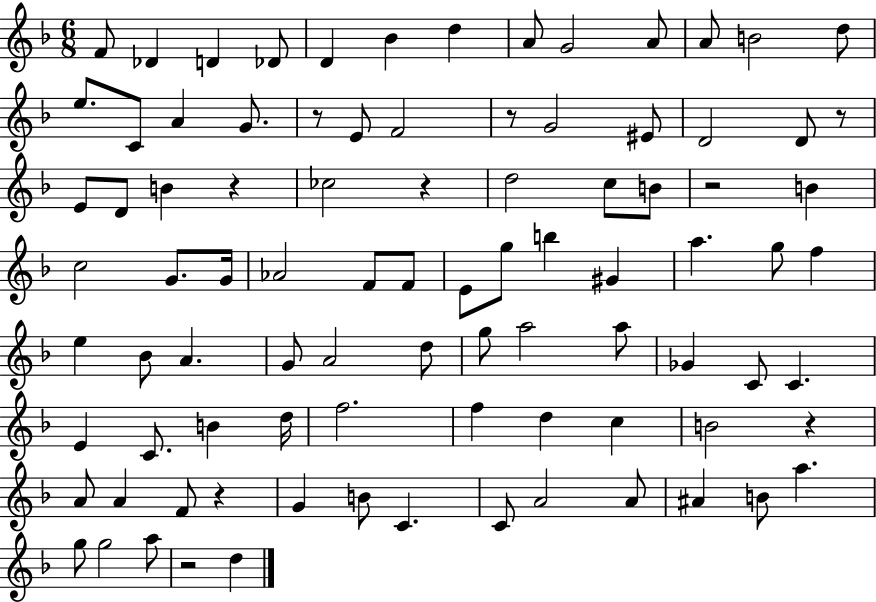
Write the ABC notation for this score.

X:1
T:
M:6/8
L:1/8
K:F
F _D2 =D2 _D | D2 B2 d2 | A G4 A | A =B4 d |
e3/2 C A2 G3/2 | z E F4 | z G4 ^E | D4 D z |
E D =B2 z2 | _c4 z2 | d4 c =B | z4 =B2 |
c4 G3/2 G/2 | _A4 F F | E g =b2 ^G2 | a3 g f2 |
e2 B A3 | G A4 d | g a4 a | _G2 C C3 |
E2 C3/2 =B2 d/2 | f6 | f2 d2 c2 | =B4 z2 |
A A2 F z2 | G2 =B C3 | C A4 A | ^A2 =B =a3 |
g g4 a | z4 d2 |]